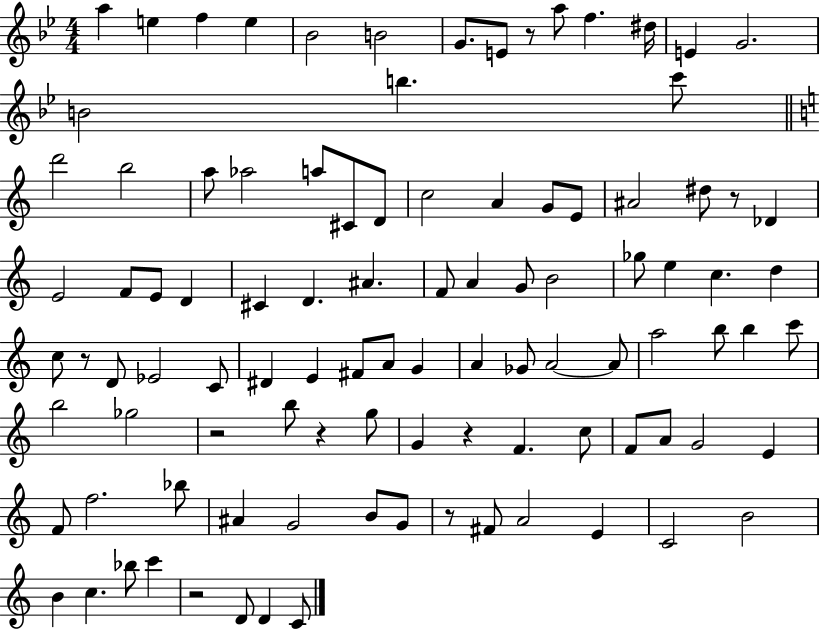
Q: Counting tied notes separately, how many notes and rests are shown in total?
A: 100